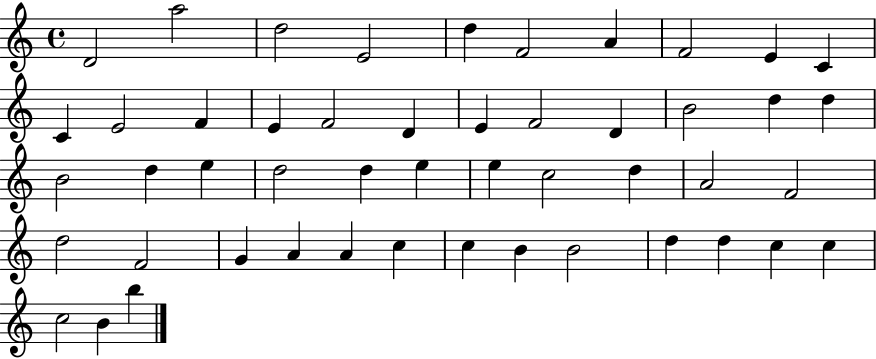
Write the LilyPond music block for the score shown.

{
  \clef treble
  \time 4/4
  \defaultTimeSignature
  \key c \major
  d'2 a''2 | d''2 e'2 | d''4 f'2 a'4 | f'2 e'4 c'4 | \break c'4 e'2 f'4 | e'4 f'2 d'4 | e'4 f'2 d'4 | b'2 d''4 d''4 | \break b'2 d''4 e''4 | d''2 d''4 e''4 | e''4 c''2 d''4 | a'2 f'2 | \break d''2 f'2 | g'4 a'4 a'4 c''4 | c''4 b'4 b'2 | d''4 d''4 c''4 c''4 | \break c''2 b'4 b''4 | \bar "|."
}